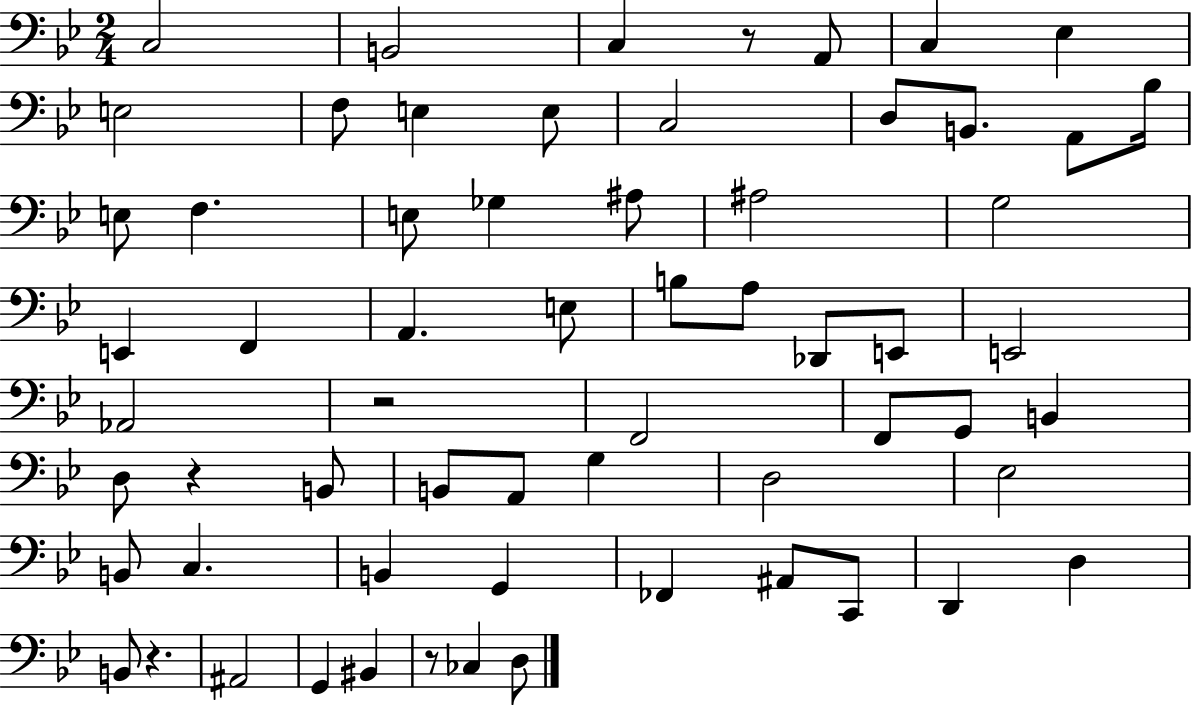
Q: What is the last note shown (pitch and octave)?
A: D3